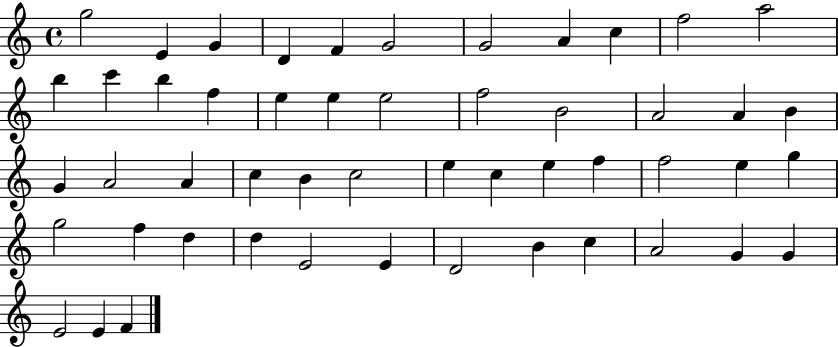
X:1
T:
M:C
L:1/8
K:C
g4 E2 G2 | D2 F2 G4 | G4 A2 c2 | f4 a4 |
b2 c'2 b2 f2 | e2 e2 e4 | f4 B4 | A4 A2 B2 |
G2 A4 A2 | c2 B2 c4 | e2 c2 e2 f2 | f4 e2 g2 |
g4 f2 d2 | d2 E4 E2 | D4 B2 c2 | A4 G2 G2 |
E4 E2 F2 |]